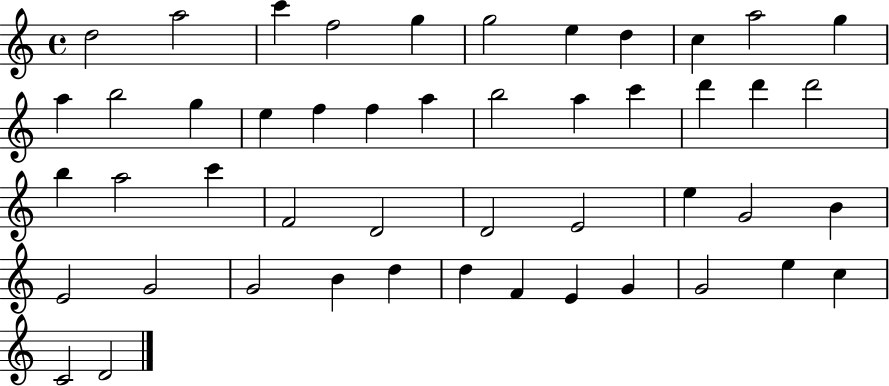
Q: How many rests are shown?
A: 0